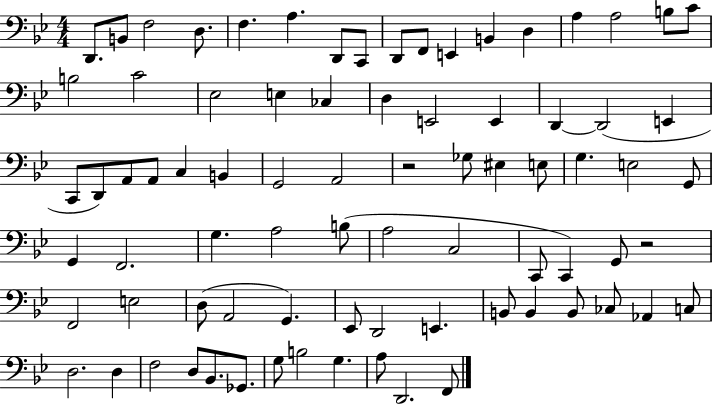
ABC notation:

X:1
T:
M:4/4
L:1/8
K:Bb clef=bass
D,,3/2 =B,, F,4 D,3/2 | F,3 A,3 D,, C,, | D,, F,, =E,,2 =B,,2 D,2 | A,2 A,4 =B, C |
=B,4 C4 | E,4 =E,2 _C,2 | D,2 =E,,4 =E,,2 | D,,2- (D,,4 =E,,2 |
C,, D,,) A,, A,, C,2 =B,,2 | G,,4 A,,4 | z4 _G, ^E,2 =E, | G,3 =E,4 G,, |
G,,2 F,,6 | G,3 A,4 (=B, | A,4 C,4 | C,, C,,2) G,, z4 |
F,,4 =E,4 | (D, A,,4 G,,3) | E,, D,,4 =E,,3 | =B,, =B,,2 =B,, _C, _A,,2 =C, |
D,6 D,2 | F,4 D, B,,3/2 _G,,3/2 | G, =B,4 G,3 | A, D,,6 F,, |]